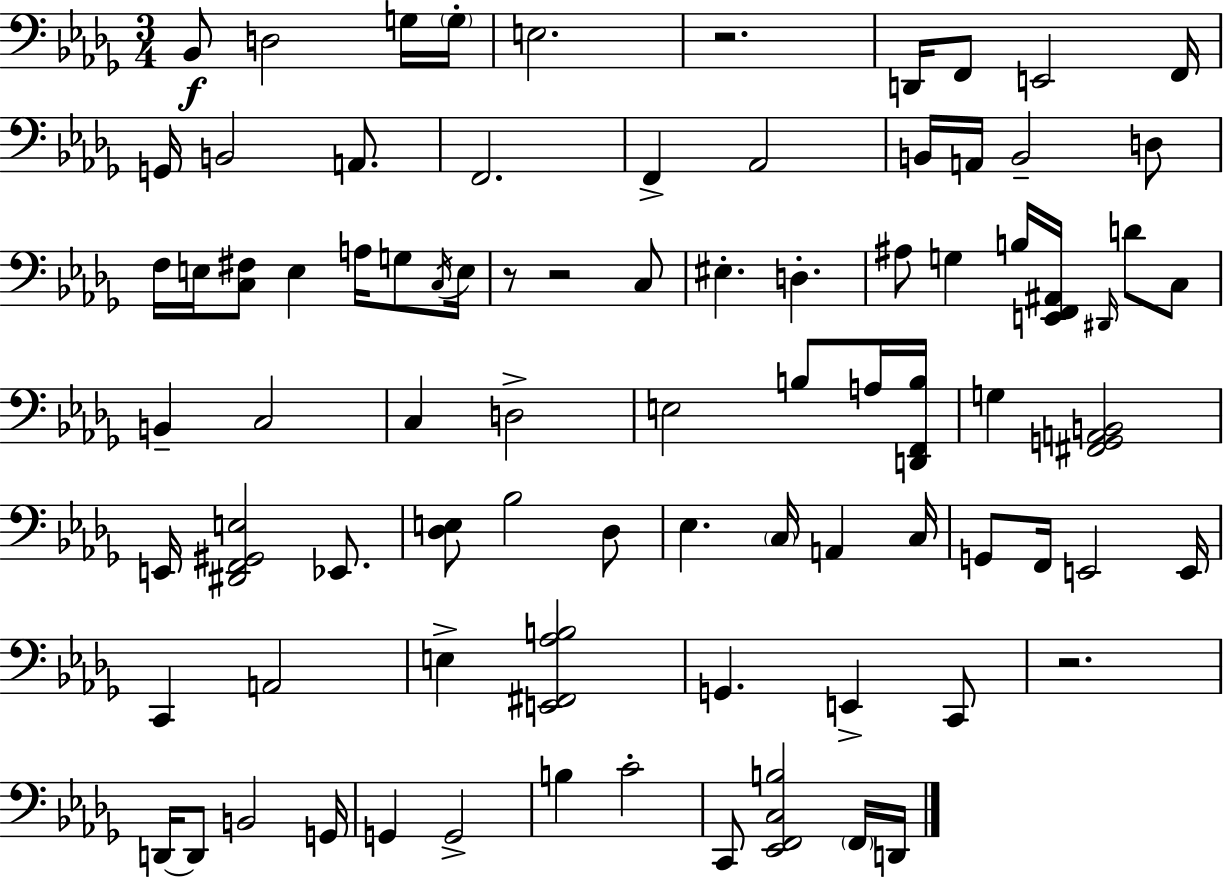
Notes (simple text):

Bb2/e D3/h G3/s G3/s E3/h. R/h. D2/s F2/e E2/h F2/s G2/s B2/h A2/e. F2/h. F2/q Ab2/h B2/s A2/s B2/h D3/e F3/s E3/s [C3,F#3]/e E3/q A3/s G3/e {C3/s} E3/s R/e R/h C3/e E#3/q. D3/q. A#3/e G3/q B3/s [E2,F2,A#2]/s {D#2/s} D4/e C3/e B2/q C3/h C3/q D3/h E3/h B3/e A3/s [D2,F2,B3]/s G3/q [F#2,G2,A2,B2]/h E2/s [D#2,F2,G#2,E3]/h Eb2/e. [Db3,E3]/e Bb3/h Db3/e Eb3/q. C3/s A2/q C3/s G2/e F2/s E2/h E2/s C2/q A2/h E3/q [E2,F#2,Ab3,B3]/h G2/q. E2/q C2/e R/h. D2/s D2/e B2/h G2/s G2/q G2/h B3/q C4/h C2/e [Eb2,F2,C3,B3]/h F2/s D2/s